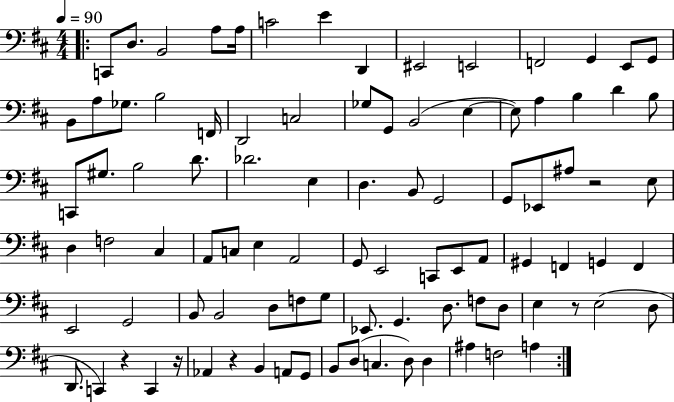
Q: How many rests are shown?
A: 5